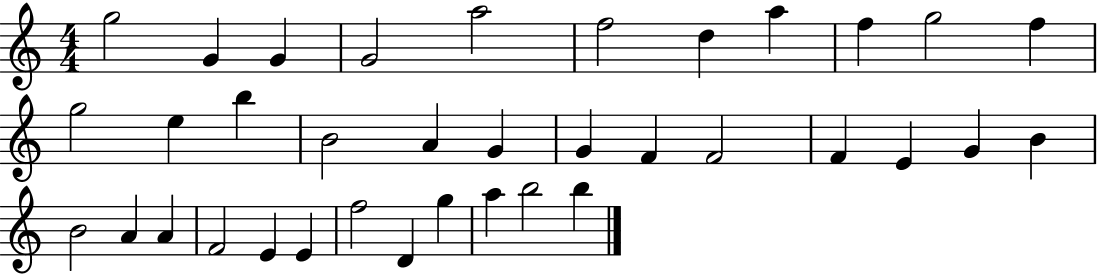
X:1
T:
M:4/4
L:1/8
K:C
g4 G2 G2 | G4 a4 | f4 d2 a2 | f2 g4 f2 |
g4 e2 b2 | B4 A2 G2 | G2 F2 F4 | F2 E2 G2 B2 |
B4 A2 A2 | F4 E2 E2 | f4 D2 g2 | a2 b4 b2 |]